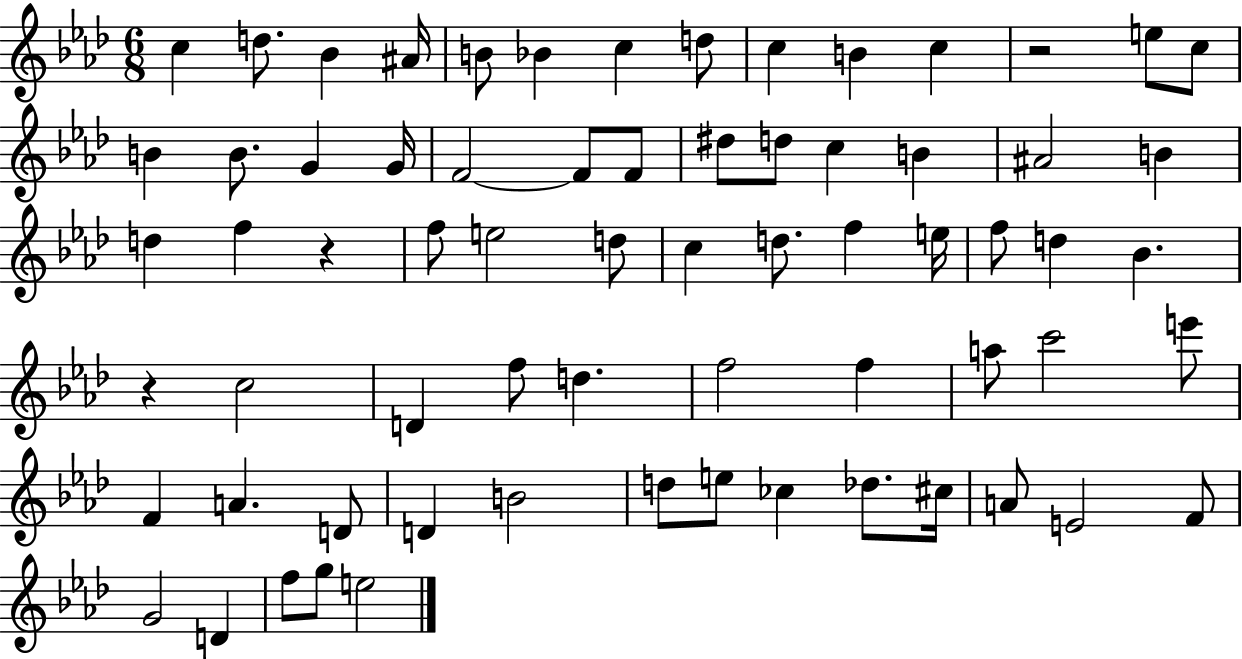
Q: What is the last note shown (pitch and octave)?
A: E5